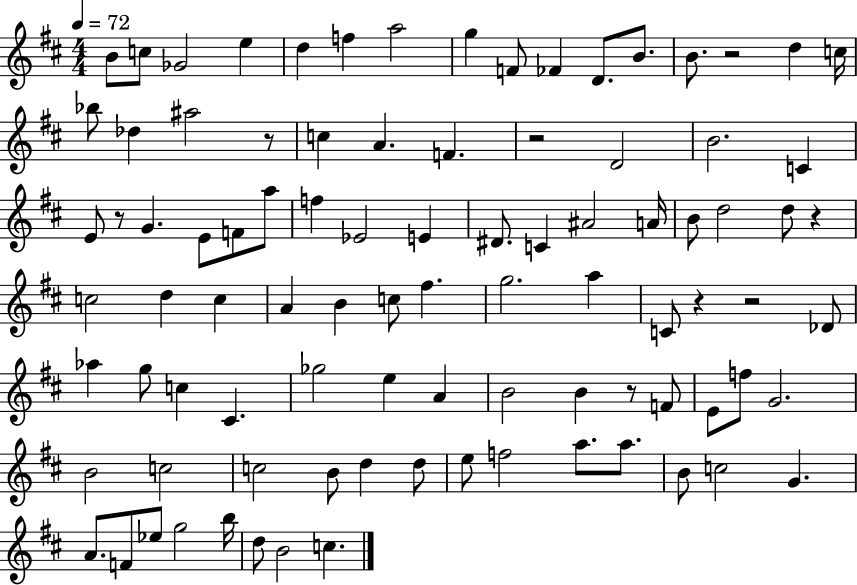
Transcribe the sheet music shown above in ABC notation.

X:1
T:
M:4/4
L:1/8
Q:1/4=72
K:D
B =c _G4 e2 | d2 =f2 a4 | g2 =F _F2 D3/2 B3/2 | B3/2 z4 d2 =c/2 |
_b _d2 ^a4 z | =c2 A3 =F3 | z4 D4 | B6 =C2 |
E z G3 E =F a | =f2 _E4 =E2 | ^D3/2 =C2 ^A4 =A/2 | B d4 d z2 |
=c4 d2 =c2 | A2 B2 =c f3 | g6 a2 | =C z2 z4 _D |
_a2 g =c2 ^C3 | _g4 e2 A2 | B4 B2 z =F | E =f G6 |
B4 =c4 | =c4 B d2 d | e =f4 a3/2 a3/2 | B =c4 G3 |
A3/2 =F _e g4 b/2 | d B4 =c3 |]